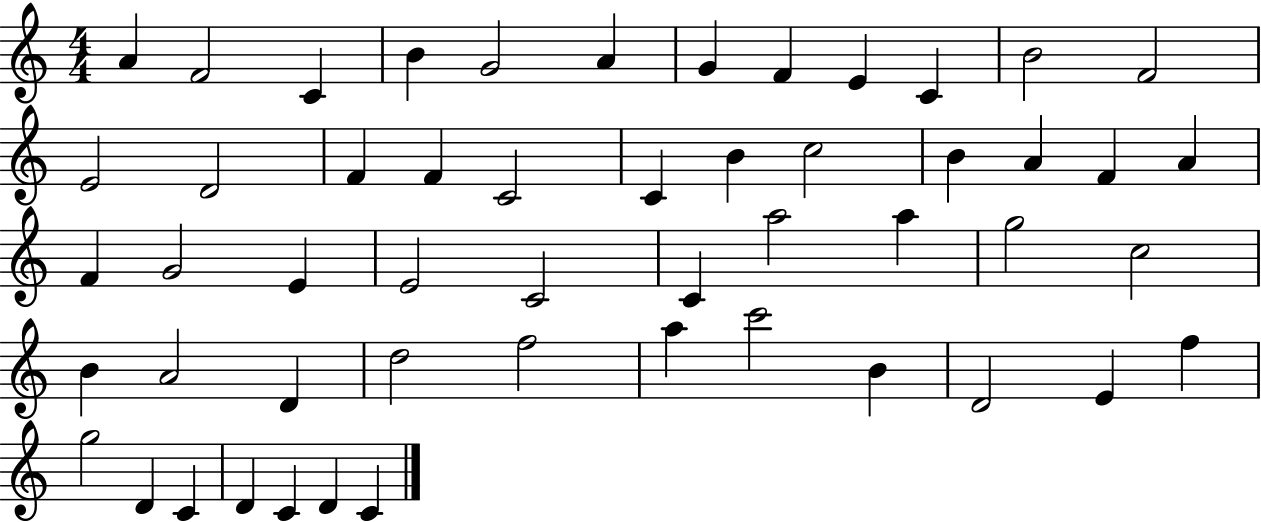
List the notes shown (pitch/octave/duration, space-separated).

A4/q F4/h C4/q B4/q G4/h A4/q G4/q F4/q E4/q C4/q B4/h F4/h E4/h D4/h F4/q F4/q C4/h C4/q B4/q C5/h B4/q A4/q F4/q A4/q F4/q G4/h E4/q E4/h C4/h C4/q A5/h A5/q G5/h C5/h B4/q A4/h D4/q D5/h F5/h A5/q C6/h B4/q D4/h E4/q F5/q G5/h D4/q C4/q D4/q C4/q D4/q C4/q